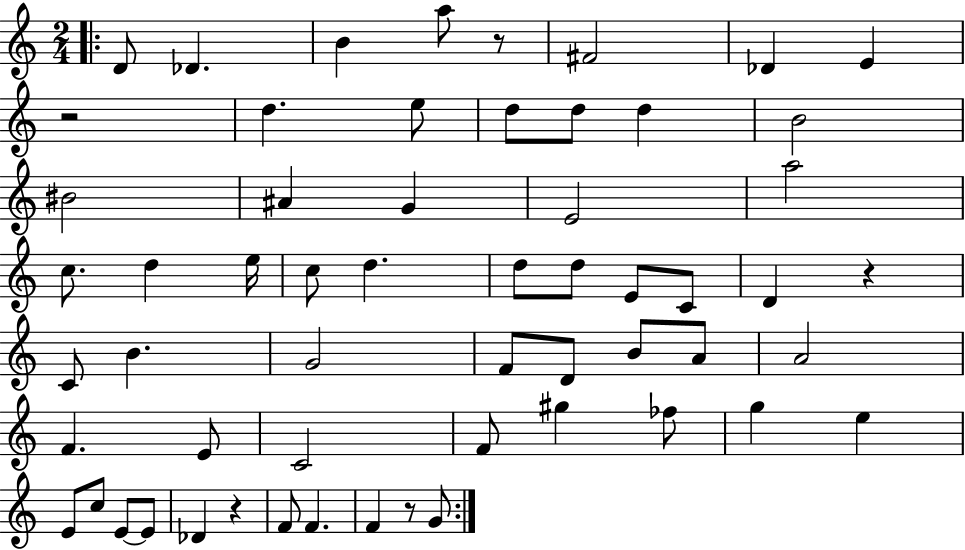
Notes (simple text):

D4/e Db4/q. B4/q A5/e R/e F#4/h Db4/q E4/q R/h D5/q. E5/e D5/e D5/e D5/q B4/h B#4/h A#4/q G4/q E4/h A5/h C5/e. D5/q E5/s C5/e D5/q. D5/e D5/e E4/e C4/e D4/q R/q C4/e B4/q. G4/h F4/e D4/e B4/e A4/e A4/h F4/q. E4/e C4/h F4/e G#5/q Fb5/e G5/q E5/q E4/e C5/e E4/e E4/e Db4/q R/q F4/e F4/q. F4/q R/e G4/e